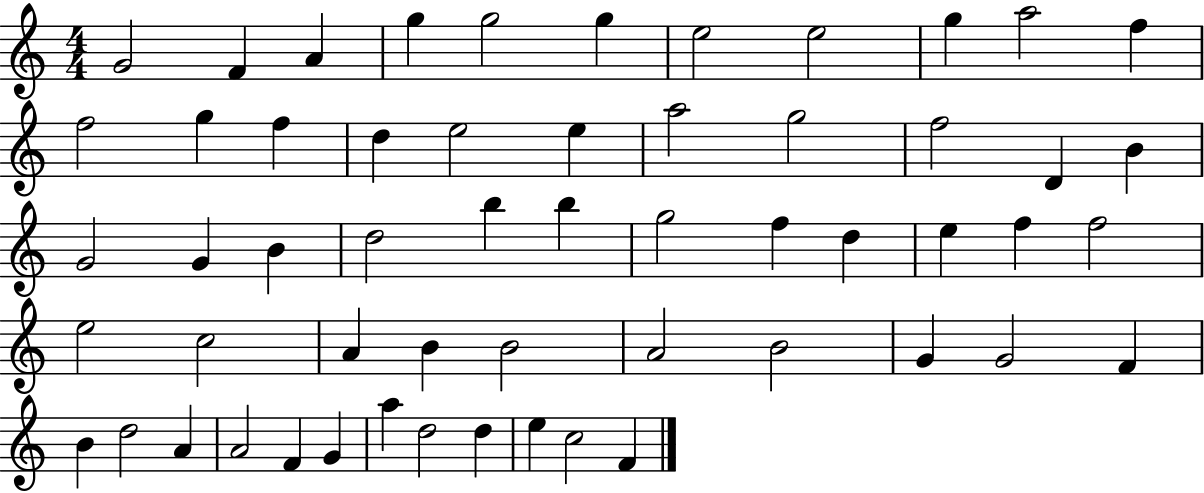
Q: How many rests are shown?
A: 0